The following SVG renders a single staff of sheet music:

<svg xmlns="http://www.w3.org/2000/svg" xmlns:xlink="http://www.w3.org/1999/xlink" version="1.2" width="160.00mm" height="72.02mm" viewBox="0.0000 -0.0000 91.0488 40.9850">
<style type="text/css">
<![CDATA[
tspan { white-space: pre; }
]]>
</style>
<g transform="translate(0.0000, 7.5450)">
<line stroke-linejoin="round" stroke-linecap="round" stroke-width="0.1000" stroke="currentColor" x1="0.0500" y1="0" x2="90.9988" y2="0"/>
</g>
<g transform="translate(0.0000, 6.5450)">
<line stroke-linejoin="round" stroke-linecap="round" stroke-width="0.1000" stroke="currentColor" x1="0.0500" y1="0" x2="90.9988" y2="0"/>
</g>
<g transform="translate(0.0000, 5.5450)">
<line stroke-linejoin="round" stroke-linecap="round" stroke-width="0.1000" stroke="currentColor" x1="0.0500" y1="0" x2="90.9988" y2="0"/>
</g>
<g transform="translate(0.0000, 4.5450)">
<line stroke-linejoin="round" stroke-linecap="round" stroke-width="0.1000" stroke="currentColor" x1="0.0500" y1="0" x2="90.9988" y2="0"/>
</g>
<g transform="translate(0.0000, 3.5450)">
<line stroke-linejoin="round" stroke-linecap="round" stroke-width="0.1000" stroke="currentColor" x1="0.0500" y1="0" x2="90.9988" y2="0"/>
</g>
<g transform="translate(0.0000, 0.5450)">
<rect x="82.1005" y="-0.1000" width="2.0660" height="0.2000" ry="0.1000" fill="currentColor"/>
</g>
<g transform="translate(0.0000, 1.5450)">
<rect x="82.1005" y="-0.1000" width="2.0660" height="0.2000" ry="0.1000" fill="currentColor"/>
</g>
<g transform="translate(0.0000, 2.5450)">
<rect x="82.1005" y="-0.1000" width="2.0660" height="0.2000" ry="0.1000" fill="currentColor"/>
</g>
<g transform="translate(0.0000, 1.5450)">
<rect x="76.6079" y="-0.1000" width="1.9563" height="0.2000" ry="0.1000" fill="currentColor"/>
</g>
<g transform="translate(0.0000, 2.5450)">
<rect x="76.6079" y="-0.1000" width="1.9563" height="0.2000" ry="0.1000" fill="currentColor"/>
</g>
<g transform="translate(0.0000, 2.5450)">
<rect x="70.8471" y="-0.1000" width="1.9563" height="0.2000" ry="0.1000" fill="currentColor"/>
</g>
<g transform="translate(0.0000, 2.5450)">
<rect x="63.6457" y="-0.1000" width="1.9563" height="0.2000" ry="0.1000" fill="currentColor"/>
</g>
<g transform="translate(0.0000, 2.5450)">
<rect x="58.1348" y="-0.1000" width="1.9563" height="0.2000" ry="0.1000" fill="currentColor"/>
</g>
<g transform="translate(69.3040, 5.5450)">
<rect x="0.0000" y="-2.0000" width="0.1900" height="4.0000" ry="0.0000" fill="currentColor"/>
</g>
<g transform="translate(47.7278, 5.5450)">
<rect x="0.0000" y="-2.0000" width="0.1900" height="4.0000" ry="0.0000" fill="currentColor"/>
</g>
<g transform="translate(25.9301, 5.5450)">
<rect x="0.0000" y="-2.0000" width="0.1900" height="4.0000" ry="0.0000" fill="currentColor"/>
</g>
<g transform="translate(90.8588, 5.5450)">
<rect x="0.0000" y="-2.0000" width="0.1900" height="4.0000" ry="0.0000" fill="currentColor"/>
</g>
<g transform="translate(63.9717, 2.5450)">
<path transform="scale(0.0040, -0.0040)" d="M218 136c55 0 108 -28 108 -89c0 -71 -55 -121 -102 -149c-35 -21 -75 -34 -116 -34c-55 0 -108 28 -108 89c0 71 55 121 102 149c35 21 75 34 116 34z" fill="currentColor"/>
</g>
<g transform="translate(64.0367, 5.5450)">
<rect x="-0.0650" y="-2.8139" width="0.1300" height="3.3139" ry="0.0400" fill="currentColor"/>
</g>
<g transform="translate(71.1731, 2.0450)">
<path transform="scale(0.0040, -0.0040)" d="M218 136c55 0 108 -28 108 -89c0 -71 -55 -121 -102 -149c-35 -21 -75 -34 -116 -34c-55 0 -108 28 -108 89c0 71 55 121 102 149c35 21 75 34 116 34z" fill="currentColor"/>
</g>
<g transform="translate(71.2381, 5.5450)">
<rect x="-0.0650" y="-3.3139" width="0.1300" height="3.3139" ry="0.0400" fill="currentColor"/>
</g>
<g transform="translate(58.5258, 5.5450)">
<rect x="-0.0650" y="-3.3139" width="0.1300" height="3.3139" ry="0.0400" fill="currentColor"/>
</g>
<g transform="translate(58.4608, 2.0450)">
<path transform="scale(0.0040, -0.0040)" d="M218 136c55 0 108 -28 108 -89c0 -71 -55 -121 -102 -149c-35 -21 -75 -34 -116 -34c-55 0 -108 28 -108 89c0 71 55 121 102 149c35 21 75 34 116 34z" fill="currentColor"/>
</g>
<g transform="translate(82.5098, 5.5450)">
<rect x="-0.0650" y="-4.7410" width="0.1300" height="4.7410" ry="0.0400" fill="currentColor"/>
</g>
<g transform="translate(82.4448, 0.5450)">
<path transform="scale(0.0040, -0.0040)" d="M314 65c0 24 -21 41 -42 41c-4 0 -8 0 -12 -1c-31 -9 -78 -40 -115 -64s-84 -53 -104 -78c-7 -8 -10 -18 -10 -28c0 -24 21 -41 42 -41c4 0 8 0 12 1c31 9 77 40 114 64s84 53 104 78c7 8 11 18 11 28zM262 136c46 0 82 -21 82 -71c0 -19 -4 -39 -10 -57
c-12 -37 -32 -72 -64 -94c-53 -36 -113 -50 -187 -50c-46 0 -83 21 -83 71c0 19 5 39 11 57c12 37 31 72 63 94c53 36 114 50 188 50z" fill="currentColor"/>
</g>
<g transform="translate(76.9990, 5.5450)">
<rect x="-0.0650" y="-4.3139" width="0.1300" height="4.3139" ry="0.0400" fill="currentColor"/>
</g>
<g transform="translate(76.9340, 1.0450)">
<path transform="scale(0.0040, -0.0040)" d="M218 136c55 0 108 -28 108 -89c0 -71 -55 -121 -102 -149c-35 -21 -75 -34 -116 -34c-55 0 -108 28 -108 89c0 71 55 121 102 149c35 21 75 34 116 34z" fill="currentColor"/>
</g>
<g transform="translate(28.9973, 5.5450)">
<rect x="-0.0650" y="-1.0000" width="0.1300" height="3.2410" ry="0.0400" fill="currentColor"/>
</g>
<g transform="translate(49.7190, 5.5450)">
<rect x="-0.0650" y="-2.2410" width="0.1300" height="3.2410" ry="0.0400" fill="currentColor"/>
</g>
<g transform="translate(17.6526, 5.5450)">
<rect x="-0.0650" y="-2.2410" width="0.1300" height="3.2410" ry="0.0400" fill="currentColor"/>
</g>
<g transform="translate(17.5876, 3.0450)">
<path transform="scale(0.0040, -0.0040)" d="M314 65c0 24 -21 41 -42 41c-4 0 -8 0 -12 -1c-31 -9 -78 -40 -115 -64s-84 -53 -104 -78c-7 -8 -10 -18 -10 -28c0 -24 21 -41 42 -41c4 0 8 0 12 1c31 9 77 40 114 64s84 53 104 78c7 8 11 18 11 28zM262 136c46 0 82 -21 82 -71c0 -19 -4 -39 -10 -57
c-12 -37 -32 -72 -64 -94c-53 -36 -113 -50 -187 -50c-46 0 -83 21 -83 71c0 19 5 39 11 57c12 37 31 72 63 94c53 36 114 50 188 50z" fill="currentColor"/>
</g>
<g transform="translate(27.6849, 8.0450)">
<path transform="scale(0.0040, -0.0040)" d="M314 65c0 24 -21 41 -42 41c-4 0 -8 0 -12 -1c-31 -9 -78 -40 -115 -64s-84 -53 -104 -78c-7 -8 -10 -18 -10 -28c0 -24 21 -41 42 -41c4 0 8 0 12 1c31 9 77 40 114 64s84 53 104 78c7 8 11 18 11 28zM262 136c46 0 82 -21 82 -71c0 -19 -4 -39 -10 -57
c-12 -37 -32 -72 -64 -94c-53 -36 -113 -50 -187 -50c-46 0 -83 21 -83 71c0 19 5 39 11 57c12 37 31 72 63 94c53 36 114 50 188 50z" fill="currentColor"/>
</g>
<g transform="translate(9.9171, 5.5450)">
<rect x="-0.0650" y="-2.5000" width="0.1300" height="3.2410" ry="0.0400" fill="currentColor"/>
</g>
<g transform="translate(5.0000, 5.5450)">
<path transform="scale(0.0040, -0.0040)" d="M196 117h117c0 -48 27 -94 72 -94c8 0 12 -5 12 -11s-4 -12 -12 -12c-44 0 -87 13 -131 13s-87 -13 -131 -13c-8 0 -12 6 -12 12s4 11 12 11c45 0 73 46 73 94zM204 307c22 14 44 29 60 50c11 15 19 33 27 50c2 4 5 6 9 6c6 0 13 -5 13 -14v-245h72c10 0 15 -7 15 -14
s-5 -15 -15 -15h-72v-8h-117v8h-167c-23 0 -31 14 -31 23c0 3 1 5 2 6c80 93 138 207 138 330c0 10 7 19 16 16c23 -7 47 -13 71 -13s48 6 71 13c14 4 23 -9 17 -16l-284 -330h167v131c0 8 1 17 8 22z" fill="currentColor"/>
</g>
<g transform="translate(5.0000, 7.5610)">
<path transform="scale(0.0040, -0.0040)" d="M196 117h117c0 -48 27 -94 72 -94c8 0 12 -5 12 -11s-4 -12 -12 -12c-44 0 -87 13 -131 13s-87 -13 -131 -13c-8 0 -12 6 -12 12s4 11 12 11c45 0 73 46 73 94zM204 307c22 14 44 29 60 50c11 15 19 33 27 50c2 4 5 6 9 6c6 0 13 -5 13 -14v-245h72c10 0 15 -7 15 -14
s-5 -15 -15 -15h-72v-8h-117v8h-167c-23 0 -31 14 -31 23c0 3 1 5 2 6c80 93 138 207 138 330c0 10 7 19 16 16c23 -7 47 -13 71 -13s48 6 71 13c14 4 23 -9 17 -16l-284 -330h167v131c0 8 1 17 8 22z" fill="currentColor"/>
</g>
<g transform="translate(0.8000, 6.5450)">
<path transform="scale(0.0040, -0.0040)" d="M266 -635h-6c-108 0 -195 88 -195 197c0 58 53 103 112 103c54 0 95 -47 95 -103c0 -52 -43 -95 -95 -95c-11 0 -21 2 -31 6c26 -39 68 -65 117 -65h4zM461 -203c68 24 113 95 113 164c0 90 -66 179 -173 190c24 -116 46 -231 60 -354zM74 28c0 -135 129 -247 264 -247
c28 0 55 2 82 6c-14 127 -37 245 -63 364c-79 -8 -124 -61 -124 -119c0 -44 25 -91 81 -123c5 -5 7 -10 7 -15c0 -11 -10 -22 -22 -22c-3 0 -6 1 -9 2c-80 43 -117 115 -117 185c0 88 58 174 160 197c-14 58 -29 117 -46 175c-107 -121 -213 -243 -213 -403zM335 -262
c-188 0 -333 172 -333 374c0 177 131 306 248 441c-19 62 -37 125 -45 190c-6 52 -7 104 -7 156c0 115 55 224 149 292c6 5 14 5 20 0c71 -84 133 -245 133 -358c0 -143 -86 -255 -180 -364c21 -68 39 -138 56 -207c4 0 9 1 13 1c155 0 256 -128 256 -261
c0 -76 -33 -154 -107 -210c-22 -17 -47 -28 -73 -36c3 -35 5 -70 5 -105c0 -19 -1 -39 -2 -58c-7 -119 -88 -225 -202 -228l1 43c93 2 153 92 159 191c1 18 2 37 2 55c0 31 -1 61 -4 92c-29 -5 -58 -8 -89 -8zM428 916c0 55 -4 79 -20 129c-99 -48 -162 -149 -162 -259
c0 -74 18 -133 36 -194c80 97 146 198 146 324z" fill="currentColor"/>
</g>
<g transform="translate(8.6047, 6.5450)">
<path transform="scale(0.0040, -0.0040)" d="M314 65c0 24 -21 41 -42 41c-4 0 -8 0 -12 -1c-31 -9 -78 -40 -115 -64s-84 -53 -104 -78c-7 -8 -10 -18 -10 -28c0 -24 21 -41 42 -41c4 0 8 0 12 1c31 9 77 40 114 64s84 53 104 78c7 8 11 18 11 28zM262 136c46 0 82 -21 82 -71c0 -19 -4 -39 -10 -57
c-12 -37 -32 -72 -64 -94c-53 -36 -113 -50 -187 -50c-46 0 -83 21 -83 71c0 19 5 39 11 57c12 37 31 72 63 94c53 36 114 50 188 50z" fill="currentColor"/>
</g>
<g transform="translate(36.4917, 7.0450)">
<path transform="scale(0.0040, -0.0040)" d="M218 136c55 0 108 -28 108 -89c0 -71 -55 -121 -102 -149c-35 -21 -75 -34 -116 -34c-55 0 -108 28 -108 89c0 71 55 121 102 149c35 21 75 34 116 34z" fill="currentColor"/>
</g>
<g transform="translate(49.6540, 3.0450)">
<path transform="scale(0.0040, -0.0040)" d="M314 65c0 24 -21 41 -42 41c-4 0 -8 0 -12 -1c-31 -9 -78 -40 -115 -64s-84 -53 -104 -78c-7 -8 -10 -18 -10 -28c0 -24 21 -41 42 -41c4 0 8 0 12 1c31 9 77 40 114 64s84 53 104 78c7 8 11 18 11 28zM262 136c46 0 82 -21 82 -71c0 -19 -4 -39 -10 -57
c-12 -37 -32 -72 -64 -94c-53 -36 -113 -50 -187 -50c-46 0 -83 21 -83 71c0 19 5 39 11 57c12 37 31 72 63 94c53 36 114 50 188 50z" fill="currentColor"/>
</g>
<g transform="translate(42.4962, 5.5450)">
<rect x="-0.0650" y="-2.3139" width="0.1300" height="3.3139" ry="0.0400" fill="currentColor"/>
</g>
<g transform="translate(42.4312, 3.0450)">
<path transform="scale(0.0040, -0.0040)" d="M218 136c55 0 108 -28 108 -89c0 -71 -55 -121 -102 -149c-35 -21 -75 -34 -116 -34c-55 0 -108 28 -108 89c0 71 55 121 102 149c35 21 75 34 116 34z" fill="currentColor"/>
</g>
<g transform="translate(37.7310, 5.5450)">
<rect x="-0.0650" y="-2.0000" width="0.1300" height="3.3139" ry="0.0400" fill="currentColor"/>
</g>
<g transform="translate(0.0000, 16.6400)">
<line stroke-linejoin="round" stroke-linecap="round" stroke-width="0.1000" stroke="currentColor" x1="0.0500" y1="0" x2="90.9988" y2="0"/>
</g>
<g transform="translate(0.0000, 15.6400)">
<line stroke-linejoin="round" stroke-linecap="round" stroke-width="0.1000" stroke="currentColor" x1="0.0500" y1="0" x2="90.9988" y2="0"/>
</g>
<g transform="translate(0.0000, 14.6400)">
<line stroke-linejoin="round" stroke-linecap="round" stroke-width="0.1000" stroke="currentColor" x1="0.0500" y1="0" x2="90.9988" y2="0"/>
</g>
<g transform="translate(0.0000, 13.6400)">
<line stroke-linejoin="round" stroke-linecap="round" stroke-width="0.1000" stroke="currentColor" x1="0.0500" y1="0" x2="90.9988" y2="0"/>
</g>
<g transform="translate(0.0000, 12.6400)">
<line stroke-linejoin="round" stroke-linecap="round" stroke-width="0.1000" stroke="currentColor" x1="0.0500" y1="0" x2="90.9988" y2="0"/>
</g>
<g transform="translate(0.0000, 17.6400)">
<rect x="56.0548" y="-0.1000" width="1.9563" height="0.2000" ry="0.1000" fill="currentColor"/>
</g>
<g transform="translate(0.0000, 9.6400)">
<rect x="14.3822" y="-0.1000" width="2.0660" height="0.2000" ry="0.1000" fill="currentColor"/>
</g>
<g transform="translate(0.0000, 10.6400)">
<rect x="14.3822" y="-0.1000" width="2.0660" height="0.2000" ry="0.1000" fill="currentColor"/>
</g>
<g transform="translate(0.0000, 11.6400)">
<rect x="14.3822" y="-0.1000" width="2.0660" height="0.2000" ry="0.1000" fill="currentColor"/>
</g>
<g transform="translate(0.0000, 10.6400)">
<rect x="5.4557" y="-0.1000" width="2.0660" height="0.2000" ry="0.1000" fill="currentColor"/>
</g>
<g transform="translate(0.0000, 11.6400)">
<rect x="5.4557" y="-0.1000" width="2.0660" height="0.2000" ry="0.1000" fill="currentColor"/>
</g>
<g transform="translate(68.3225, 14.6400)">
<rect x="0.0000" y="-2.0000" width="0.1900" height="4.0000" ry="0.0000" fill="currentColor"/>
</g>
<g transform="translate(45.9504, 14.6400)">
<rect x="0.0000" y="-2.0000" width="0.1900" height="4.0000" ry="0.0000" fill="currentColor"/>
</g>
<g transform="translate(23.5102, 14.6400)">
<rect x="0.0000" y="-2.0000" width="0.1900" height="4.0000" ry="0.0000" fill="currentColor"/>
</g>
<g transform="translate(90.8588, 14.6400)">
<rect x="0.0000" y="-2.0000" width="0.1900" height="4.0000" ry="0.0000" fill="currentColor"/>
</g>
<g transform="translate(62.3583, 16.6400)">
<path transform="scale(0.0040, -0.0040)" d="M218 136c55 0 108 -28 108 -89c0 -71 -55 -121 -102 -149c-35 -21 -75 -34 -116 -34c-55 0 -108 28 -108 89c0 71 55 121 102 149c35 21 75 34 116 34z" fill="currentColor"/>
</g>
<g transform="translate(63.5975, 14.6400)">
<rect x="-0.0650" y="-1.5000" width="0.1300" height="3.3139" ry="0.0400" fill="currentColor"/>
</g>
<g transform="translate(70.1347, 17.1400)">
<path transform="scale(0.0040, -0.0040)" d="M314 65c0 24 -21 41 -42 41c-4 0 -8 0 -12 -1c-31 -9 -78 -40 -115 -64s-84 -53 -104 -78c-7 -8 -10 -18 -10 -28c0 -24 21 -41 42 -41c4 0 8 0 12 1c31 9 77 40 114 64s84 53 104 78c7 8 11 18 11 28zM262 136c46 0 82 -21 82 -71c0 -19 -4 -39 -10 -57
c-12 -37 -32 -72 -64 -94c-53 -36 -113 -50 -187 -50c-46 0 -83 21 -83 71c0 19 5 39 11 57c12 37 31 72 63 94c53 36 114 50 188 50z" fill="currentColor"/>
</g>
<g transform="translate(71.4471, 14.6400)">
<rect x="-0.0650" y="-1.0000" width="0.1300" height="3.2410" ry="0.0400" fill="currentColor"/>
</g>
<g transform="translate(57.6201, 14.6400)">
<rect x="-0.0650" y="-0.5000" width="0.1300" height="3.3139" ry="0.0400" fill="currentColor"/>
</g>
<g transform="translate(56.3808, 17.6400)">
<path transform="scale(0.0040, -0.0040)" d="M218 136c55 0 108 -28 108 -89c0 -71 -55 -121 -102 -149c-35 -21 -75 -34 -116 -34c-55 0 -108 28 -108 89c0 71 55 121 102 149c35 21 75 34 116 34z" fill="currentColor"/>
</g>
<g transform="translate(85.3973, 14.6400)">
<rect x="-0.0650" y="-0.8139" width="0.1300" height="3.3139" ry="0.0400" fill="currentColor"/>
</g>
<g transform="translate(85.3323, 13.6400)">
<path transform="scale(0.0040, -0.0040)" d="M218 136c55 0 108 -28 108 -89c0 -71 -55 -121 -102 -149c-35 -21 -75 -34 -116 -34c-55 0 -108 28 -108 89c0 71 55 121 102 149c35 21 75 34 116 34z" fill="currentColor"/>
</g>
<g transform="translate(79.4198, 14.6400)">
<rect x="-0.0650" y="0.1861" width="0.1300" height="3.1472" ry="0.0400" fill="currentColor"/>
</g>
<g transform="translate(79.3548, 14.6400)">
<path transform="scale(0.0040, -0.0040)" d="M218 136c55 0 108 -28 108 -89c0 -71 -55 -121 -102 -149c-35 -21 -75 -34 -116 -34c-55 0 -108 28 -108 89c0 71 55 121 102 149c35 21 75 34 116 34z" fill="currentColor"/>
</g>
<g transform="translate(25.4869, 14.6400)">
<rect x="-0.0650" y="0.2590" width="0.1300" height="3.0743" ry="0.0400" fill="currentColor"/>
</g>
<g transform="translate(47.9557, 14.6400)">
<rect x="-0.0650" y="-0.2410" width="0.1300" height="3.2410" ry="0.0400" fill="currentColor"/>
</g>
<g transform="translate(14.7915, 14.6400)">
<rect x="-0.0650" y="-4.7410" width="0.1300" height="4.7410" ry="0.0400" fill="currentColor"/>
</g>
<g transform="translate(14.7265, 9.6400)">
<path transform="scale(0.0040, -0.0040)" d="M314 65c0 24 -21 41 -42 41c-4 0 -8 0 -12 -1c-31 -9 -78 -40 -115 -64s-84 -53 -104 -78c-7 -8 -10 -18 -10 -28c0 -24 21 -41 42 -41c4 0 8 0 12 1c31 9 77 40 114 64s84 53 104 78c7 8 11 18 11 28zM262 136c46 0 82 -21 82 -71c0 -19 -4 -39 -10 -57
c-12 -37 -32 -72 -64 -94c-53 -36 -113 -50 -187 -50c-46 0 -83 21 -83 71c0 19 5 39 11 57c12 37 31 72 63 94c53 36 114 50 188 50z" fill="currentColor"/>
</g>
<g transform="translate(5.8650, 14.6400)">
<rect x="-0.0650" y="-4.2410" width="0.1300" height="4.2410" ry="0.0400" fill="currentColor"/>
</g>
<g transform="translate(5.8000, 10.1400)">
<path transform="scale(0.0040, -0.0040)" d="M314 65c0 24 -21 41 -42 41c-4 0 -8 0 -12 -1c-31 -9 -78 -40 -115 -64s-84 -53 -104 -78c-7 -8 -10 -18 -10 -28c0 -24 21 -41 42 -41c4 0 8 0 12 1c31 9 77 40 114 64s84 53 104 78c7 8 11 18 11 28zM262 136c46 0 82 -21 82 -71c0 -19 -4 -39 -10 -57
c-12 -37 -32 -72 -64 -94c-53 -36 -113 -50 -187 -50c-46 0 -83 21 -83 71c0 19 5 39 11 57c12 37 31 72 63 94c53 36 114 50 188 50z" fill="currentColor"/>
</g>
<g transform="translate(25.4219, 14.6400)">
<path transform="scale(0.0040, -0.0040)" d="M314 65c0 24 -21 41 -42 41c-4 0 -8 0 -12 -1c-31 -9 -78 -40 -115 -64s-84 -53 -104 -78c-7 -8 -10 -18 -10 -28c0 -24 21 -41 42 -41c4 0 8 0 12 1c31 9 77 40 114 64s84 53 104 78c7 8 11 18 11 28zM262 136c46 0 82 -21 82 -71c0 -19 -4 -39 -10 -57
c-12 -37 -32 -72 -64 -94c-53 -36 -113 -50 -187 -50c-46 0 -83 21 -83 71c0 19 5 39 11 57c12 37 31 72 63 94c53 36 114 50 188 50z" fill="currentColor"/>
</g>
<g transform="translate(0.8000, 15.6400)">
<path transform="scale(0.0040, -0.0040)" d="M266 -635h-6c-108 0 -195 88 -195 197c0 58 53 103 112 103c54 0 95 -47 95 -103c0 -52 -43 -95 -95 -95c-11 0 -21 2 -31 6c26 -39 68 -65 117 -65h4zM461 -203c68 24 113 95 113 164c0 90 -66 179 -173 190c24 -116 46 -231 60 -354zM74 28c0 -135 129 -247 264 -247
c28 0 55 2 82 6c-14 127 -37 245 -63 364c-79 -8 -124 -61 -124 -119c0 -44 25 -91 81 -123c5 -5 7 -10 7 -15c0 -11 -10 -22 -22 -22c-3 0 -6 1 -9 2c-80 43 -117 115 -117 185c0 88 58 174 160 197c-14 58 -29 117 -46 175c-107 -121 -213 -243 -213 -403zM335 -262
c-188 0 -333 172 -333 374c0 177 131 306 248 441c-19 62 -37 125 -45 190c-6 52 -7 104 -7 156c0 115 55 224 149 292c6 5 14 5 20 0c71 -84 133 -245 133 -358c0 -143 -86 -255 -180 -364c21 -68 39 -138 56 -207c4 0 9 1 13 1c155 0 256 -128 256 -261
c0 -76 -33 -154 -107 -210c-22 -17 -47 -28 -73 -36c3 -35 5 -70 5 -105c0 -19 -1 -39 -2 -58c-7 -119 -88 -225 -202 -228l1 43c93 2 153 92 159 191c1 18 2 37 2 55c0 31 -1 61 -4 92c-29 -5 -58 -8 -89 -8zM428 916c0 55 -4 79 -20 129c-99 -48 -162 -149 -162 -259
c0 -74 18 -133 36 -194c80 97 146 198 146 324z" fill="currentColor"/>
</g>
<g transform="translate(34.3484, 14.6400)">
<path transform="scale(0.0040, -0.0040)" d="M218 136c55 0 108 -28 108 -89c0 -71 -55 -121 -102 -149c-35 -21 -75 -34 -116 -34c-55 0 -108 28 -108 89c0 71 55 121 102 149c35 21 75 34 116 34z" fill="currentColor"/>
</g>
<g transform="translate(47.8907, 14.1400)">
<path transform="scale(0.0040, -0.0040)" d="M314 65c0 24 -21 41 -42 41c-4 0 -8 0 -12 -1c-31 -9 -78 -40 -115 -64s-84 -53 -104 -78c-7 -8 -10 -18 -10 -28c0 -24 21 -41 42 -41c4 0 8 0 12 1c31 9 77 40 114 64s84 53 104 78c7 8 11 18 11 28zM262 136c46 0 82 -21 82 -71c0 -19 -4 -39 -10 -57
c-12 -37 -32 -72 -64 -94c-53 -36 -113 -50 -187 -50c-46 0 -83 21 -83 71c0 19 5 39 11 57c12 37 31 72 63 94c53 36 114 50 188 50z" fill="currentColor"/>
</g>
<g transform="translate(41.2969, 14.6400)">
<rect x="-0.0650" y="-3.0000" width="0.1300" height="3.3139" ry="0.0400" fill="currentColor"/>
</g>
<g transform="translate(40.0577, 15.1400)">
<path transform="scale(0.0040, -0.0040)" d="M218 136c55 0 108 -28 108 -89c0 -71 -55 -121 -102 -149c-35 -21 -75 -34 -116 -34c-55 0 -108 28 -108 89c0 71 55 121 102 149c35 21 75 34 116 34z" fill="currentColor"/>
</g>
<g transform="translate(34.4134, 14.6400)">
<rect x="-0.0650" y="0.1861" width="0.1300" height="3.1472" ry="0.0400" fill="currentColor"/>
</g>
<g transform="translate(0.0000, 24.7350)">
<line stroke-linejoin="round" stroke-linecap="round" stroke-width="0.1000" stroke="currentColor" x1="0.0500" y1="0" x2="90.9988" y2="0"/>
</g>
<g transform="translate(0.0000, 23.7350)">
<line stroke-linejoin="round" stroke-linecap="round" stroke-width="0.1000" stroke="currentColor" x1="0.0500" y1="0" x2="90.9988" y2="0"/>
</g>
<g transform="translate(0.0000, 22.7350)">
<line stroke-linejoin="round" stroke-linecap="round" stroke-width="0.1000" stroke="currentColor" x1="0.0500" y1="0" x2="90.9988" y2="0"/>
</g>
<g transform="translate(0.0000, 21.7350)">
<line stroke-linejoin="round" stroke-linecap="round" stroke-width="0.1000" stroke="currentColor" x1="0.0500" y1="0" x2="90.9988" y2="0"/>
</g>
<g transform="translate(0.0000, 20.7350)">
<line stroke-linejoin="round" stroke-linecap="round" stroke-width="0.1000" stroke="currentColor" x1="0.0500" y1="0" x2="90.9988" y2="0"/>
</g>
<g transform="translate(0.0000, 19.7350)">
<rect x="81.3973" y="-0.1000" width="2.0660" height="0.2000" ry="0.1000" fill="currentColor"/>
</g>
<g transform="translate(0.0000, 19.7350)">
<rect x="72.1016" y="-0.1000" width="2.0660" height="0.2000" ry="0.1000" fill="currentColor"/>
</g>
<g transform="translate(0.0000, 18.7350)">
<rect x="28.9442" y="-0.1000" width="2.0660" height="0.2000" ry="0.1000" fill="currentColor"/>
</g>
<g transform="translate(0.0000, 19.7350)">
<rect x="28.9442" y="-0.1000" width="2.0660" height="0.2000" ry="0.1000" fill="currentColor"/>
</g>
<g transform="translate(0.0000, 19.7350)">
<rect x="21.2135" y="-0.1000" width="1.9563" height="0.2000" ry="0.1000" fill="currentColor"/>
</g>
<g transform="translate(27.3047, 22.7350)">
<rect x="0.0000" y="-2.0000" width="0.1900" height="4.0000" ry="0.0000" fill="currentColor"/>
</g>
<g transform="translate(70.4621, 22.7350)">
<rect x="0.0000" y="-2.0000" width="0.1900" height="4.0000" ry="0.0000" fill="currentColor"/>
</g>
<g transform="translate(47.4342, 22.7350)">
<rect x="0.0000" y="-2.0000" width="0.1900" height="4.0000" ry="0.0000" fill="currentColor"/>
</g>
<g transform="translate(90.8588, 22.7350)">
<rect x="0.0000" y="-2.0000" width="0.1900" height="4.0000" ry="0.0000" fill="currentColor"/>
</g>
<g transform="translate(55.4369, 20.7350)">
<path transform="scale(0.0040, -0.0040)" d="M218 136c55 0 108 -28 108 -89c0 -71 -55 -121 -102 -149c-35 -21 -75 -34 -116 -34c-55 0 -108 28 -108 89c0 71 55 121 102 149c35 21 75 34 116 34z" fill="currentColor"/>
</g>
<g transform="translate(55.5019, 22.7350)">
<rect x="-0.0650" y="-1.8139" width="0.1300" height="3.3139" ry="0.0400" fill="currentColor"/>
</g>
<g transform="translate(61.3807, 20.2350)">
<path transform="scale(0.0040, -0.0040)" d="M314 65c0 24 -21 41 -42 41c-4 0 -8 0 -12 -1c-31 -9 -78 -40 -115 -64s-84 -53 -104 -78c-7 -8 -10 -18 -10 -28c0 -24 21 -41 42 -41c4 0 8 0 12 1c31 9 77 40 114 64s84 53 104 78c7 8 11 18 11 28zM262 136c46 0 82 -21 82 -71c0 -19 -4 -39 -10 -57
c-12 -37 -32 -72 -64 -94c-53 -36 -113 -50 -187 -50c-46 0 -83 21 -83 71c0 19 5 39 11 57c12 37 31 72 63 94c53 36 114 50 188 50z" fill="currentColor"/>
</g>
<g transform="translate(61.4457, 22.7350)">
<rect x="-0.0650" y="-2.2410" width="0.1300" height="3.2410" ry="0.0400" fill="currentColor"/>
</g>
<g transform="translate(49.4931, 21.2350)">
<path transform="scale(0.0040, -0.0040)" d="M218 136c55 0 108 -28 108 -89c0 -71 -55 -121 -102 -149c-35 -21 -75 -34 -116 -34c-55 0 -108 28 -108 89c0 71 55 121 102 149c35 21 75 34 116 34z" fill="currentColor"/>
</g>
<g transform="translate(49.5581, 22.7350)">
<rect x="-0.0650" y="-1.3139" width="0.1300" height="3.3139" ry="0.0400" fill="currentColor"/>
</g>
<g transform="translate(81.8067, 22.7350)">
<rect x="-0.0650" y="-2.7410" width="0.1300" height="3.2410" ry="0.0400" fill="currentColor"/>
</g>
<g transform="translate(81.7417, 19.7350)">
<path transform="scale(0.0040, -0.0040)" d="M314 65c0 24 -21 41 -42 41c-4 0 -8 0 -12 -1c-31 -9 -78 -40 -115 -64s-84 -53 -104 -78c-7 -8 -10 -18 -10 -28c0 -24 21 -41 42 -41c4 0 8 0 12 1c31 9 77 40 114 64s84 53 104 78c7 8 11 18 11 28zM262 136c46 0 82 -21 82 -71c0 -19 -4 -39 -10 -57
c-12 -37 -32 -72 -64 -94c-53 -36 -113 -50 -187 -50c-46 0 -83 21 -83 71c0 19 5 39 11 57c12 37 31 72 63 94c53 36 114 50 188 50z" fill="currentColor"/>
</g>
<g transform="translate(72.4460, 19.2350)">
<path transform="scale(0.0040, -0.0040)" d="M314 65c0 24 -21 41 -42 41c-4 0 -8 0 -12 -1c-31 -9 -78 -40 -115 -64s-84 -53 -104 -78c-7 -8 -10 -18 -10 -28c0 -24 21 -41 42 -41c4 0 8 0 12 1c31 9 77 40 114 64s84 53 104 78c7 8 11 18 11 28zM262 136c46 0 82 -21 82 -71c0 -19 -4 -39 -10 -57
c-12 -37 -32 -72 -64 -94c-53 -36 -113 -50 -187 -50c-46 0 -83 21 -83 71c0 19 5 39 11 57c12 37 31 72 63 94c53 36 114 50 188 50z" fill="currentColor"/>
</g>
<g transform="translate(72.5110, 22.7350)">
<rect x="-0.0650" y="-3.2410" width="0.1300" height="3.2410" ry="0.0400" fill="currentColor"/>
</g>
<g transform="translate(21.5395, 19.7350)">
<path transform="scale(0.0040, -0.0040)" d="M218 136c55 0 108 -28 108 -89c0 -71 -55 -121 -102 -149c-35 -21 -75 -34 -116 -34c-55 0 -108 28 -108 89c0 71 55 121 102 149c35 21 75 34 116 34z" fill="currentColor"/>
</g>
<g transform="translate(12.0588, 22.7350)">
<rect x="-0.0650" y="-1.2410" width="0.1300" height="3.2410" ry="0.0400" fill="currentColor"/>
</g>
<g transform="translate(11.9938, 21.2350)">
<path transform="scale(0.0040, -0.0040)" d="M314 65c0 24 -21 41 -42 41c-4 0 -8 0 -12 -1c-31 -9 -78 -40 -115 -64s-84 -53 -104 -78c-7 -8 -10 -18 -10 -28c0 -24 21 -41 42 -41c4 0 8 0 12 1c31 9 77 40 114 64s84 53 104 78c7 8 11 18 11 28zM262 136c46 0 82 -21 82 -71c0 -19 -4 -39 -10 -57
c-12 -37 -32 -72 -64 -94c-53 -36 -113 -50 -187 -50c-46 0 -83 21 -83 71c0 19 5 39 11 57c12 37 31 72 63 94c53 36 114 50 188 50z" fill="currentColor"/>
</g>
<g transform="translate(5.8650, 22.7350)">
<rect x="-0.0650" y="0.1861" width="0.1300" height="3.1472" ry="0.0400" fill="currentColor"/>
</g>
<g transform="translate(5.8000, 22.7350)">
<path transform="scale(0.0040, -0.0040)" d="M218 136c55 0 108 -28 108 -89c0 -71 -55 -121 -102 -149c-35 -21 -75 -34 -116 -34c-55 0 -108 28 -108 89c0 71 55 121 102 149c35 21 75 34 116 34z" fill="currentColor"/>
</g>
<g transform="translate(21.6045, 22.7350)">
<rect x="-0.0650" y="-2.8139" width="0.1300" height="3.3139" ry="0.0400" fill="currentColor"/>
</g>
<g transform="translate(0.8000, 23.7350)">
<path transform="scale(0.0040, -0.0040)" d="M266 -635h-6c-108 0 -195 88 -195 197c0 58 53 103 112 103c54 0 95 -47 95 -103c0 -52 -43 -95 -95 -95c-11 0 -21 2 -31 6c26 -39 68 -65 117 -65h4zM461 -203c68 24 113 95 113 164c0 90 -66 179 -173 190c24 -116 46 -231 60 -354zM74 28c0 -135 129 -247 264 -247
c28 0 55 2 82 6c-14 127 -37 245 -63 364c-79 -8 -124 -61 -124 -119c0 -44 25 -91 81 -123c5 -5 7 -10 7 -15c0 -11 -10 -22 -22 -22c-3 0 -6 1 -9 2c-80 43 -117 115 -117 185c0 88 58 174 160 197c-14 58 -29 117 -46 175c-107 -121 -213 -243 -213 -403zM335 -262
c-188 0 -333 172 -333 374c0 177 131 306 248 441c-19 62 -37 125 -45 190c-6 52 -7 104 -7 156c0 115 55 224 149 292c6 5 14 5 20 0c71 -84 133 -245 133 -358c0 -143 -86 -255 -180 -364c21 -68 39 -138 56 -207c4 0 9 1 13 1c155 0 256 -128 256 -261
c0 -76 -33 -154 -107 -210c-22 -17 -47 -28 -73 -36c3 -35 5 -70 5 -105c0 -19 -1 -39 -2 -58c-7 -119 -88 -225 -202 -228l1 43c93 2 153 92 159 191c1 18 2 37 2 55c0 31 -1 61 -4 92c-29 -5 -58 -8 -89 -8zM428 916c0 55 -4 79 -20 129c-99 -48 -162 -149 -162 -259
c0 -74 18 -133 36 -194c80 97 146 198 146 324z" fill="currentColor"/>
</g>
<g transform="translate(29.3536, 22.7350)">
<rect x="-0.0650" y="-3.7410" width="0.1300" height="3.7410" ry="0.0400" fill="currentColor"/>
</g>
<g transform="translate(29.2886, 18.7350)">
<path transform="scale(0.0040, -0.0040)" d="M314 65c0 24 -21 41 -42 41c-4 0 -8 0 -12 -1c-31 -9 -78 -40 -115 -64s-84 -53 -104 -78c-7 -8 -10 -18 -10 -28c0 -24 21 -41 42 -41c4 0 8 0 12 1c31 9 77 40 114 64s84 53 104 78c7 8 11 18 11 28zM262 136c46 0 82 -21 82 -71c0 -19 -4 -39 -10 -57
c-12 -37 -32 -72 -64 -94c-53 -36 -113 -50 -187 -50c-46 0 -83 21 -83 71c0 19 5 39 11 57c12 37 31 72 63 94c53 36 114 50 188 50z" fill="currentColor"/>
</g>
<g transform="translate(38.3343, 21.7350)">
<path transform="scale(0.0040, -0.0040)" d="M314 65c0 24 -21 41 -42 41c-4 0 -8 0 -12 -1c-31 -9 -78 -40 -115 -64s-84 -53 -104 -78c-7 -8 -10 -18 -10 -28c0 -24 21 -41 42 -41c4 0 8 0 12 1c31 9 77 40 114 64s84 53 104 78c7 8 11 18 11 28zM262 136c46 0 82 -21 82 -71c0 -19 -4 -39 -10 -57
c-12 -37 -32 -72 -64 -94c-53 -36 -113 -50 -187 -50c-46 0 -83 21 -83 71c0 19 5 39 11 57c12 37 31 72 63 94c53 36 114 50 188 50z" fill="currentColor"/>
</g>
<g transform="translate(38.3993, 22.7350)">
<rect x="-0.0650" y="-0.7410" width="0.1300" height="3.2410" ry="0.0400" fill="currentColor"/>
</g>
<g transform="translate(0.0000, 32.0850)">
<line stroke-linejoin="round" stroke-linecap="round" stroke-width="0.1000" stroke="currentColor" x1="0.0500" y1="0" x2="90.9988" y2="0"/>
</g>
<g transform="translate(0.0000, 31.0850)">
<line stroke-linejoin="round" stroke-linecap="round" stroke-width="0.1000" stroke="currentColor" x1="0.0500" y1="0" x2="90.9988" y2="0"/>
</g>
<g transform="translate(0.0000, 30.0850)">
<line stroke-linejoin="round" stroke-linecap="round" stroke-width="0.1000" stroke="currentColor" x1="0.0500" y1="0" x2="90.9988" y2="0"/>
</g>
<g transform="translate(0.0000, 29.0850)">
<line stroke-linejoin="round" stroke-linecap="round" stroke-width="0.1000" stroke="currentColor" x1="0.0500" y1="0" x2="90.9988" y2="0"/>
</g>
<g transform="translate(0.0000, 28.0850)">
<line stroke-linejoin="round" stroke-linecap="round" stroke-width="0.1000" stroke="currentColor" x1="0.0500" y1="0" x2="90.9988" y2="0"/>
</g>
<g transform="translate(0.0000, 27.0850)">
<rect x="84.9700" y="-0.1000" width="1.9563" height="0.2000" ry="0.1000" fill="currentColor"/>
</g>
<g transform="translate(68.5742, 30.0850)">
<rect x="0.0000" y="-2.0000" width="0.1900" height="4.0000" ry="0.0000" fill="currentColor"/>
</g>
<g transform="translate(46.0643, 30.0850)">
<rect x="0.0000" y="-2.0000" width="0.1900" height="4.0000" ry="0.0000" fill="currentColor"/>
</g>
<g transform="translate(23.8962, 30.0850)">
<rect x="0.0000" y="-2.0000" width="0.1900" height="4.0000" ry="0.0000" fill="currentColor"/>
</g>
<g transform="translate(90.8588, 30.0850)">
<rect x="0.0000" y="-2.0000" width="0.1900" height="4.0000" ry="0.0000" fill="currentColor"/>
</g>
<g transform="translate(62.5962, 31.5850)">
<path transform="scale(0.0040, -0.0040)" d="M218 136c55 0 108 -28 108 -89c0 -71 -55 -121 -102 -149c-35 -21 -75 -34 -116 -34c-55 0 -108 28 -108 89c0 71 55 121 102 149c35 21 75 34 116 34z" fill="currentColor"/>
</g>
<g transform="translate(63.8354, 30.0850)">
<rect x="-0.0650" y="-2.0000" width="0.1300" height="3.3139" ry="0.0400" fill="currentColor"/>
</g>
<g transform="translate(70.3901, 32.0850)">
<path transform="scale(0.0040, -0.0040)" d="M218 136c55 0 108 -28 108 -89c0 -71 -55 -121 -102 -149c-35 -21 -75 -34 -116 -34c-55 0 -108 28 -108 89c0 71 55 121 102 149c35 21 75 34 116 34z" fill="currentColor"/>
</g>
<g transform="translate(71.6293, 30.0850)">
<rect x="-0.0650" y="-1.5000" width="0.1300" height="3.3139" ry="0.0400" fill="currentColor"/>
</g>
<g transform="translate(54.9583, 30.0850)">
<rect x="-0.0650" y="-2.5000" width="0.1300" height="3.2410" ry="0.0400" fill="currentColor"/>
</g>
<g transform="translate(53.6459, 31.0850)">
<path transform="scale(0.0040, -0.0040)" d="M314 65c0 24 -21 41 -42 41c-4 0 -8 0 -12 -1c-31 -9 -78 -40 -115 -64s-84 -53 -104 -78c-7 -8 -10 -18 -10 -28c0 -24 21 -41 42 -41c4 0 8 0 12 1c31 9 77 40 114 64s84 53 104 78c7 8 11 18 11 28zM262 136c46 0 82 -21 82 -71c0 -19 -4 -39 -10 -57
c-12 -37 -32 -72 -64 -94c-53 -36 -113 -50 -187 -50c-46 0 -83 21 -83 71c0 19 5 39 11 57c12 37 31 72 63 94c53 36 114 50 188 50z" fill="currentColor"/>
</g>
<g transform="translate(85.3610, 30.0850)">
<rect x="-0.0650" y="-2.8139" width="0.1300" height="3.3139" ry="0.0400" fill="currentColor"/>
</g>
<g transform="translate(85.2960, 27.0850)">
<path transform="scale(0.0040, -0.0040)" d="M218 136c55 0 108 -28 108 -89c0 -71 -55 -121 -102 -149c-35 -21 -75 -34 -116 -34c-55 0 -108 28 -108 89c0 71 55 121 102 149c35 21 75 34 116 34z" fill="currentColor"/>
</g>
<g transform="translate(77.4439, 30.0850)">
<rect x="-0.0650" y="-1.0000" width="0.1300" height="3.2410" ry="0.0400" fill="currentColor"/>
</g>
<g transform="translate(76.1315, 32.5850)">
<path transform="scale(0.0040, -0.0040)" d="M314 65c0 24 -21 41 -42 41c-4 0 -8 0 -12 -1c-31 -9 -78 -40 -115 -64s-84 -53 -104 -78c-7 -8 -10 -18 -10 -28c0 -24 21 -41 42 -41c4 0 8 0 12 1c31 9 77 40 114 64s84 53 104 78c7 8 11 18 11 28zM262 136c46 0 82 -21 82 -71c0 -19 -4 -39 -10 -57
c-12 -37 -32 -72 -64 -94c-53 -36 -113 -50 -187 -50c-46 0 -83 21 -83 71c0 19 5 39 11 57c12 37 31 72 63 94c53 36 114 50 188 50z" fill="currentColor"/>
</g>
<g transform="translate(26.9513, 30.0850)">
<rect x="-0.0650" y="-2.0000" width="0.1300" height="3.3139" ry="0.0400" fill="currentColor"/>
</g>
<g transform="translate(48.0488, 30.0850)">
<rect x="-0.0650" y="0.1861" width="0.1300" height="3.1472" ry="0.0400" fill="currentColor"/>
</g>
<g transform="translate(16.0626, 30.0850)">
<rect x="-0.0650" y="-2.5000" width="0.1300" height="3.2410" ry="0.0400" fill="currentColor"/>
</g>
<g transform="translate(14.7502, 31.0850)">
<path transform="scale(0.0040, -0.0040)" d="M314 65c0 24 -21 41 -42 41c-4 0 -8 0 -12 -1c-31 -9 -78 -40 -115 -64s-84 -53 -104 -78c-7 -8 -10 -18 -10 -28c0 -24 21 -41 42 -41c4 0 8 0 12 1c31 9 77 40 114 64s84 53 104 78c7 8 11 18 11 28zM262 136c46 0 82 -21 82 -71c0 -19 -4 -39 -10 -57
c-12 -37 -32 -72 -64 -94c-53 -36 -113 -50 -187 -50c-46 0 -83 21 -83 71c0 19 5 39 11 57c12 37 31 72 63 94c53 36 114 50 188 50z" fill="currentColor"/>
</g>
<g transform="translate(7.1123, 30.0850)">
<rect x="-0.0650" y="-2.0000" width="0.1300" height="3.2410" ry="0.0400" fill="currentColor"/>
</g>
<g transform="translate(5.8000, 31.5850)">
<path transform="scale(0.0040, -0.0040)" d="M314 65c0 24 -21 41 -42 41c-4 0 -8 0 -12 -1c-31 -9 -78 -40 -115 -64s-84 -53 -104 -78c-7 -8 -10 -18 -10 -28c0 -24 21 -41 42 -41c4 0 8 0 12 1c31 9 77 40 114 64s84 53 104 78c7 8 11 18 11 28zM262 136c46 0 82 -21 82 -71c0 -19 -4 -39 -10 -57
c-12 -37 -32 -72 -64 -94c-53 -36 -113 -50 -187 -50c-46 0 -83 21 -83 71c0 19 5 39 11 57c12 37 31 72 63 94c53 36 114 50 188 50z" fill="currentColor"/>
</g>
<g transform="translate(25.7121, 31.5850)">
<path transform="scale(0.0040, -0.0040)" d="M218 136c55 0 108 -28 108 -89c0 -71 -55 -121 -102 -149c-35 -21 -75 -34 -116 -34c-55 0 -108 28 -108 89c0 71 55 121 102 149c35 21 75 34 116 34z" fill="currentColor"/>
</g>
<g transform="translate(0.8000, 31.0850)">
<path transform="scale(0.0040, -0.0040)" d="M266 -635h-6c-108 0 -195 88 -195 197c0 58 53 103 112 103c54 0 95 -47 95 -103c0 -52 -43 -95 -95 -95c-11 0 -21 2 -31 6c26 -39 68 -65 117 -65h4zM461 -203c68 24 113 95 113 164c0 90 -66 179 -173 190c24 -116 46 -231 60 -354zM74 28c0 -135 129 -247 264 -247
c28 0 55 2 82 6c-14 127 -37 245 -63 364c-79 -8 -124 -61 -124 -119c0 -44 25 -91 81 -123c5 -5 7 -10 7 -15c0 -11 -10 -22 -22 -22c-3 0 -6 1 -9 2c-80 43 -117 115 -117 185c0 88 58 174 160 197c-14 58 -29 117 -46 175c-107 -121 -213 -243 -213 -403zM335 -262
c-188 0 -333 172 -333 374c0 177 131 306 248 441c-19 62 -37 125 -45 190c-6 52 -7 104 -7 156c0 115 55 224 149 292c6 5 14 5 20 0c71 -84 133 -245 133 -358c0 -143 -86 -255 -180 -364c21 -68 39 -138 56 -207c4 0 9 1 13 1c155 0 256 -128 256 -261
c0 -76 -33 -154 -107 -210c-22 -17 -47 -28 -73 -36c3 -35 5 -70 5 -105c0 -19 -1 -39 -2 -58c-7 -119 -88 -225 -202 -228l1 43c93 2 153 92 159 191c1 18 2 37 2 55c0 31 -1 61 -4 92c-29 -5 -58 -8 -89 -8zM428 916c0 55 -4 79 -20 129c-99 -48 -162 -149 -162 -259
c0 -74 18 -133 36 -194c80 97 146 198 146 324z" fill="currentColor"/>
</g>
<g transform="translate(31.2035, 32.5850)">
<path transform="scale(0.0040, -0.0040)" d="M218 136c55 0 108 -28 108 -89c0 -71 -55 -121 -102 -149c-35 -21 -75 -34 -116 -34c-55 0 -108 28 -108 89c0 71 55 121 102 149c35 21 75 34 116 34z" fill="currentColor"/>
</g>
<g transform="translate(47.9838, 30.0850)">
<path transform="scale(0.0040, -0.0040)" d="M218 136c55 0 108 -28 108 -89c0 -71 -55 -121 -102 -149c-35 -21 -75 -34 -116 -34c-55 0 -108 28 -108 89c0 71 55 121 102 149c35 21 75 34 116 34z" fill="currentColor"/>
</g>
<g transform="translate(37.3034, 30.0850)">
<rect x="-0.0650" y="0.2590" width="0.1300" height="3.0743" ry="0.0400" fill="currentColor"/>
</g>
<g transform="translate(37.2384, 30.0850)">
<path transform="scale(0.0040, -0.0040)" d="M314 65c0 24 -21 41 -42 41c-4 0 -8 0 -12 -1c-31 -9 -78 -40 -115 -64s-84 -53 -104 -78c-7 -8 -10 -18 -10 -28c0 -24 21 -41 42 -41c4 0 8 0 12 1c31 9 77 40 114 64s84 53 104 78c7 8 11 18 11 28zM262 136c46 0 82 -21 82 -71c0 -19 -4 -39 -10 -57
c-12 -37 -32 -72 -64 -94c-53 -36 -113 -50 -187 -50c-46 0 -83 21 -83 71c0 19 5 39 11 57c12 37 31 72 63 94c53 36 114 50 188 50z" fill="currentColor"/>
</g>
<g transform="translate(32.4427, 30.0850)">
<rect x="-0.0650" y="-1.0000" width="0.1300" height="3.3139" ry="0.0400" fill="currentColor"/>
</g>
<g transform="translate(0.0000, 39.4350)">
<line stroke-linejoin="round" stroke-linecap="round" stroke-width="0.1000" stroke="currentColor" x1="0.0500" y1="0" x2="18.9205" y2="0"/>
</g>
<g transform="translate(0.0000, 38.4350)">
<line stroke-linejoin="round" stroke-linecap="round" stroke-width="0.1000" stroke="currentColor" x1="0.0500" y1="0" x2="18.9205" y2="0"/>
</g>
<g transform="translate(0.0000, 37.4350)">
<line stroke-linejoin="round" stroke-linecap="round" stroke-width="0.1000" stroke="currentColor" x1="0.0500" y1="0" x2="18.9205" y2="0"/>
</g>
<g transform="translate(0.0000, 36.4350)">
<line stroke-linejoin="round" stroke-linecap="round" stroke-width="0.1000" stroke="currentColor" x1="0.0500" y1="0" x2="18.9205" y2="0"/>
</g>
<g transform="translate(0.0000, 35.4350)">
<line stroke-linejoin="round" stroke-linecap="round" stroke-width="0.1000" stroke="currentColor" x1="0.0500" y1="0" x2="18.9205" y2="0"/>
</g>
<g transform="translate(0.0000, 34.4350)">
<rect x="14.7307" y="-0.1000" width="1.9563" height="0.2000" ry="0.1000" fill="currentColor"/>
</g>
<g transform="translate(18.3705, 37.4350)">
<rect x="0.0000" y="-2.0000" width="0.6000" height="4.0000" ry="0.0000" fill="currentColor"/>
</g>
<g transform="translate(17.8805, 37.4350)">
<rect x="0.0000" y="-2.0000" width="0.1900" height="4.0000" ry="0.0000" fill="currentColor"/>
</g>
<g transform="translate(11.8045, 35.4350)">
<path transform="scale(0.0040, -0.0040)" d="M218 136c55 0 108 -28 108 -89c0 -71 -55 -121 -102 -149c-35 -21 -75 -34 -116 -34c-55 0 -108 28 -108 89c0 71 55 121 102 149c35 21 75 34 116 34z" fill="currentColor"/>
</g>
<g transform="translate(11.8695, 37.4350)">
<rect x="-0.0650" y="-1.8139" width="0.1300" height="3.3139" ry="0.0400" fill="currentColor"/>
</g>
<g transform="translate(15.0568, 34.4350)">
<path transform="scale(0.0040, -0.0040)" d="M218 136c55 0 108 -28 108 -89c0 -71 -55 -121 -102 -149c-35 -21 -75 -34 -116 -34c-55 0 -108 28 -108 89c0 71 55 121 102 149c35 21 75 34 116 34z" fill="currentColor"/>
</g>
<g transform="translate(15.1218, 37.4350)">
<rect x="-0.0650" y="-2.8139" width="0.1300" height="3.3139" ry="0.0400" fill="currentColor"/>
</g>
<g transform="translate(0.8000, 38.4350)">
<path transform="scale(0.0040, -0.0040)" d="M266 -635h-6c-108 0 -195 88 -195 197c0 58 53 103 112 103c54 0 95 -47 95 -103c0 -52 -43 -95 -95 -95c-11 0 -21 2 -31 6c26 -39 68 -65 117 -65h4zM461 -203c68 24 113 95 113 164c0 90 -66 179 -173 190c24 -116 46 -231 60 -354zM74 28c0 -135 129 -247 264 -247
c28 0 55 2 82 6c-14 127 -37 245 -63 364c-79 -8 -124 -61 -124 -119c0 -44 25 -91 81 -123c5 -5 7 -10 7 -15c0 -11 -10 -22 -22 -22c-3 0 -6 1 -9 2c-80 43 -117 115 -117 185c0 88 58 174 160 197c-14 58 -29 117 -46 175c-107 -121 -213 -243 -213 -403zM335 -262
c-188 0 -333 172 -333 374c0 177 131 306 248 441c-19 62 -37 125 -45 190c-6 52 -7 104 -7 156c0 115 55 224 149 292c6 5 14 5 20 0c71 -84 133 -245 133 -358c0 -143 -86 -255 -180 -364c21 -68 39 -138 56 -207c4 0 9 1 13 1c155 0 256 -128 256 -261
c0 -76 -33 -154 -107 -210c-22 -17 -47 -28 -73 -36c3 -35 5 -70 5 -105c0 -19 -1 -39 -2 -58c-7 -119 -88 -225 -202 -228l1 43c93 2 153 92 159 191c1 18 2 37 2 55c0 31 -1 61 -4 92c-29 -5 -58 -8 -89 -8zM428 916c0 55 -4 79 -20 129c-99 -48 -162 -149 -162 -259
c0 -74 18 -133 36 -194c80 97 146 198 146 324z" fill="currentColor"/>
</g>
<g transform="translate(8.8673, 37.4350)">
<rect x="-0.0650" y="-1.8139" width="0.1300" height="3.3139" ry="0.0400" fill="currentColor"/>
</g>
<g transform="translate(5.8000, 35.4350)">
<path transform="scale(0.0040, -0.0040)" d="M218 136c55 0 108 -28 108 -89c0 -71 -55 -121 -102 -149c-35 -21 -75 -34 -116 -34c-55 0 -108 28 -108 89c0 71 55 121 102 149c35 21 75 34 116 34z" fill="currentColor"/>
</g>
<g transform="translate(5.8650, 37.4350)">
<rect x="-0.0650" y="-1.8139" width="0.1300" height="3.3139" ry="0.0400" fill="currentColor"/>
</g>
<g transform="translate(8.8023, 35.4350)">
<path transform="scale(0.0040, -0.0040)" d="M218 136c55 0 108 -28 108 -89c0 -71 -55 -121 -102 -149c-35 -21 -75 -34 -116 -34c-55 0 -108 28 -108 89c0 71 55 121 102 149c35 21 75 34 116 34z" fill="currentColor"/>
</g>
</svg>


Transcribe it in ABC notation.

X:1
T:
M:4/4
L:1/8
K:C
G4 g4 | D4 F2 g2 | g4 b2 a2 | b2 d'2 e'4 |
d'4 e'4 | B4 B2 A2 | c4 C2 E2 | D4 B2 d2 |
B2 e4 a2 | c'4 d4 | e2 f2 g4 | b4 a4 |
F4 G4 | F2 D2 B4 | B2 G4 F2 | E2 D4 a2 |
f2 f2 f2 a2 |]